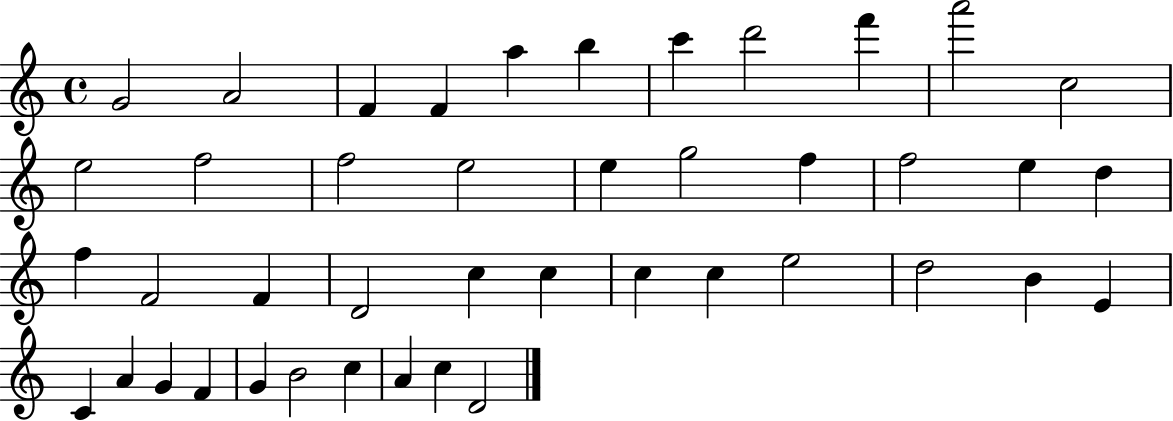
X:1
T:
M:C
L:1/8
K:C
G4 A4 | F2 F2 a2 b2 | c'2 d'4 f'2 | a'4 c4 |
e4 f4 | f4 e4 | e2 g4 f2 | f4 e2 d2 |
f2 F4 F2 | D4 c2 c2 | c2 c2 e4 | d4 B2 E2 |
C2 A2 G2 F2 | G2 B4 c2 | A2 c2 D4 |]